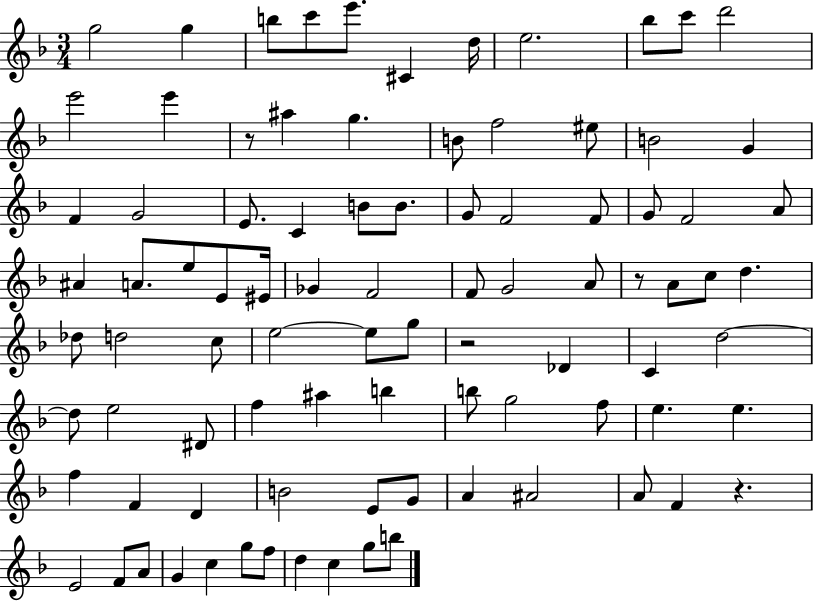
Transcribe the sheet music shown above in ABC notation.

X:1
T:
M:3/4
L:1/8
K:F
g4 g2 | =b c' e'3/2 ^C2 d/2 | e6 | b c' d'4 |
e'4 e'2 | z ^a2 g3 | =B f4 ^e | =B4 G2 |
F2 G4 | E3/2 C2 =B =B3/2 | G F4 F | G F4 A |
^A2 =A3/2 e E ^E/2 | _G2 F4 | F G4 A | z A c d3 |
_d =d4 c | e4- e g | z4 _D2 | C2 d4- |
d e4 ^D | f2 ^a2 =b2 | =b g4 f | e3 e3 |
f2 F2 D2 | =B4 E G | A2 ^A4 | A F2 z3 |
E4 F A | G2 c2 g f | d2 c2 g =b |]